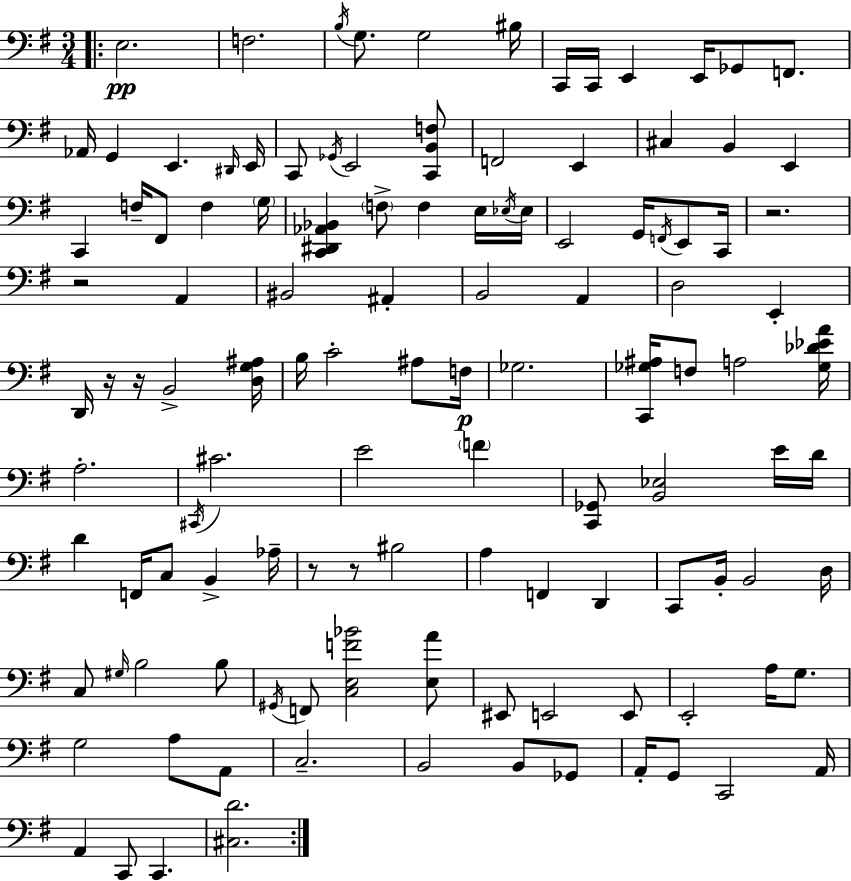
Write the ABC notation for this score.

X:1
T:
M:3/4
L:1/8
K:G clef=bass
|: !pp!E,6 | =F,6 | {/B,/2} G,3/2 G,4 ^B,/2 | C,,/2 C,,/2 E,,2 E,,/2 _G,, =F,,3/2 |
_A,,/2 G,,2 E,,3 {^D,,/2} E,,/2 | C,, {/_G,,/2} E,,4 [C,,B,,=F,] | =F,,4 E,,2 | ^C,2 B,,2 E,,2 |
C,,2 !tenuto!=F,/2 ^F,, =F,2 G,/2 | [C,,^D,,_A,,_B,,]2 !accent!=F, =F,2 E,/2 {/_E,/2} _E,/2 | E,,4 G,,/2 {/=F,,/2} E,, C,,/2 | z6 |
z4 A,,2 | ^B,,4 .^A,,2 | B,,4 A,,2 | D,4 .E,,2 |
D,,/2 z/2 z/2 !accent!B,,4 [D,G,^A,]/2 | B,/2 .C4 ^A, !p!=F,/2 | _G,6 | [C,,_G,^A,]/2 =F, =A,4 [_G,_D_E=A]/2 |
.A,6 | {/^C,,/2} ^C6 | E4 =F2 | [C,,_G,,] [B,,_E,]4 =E/2 D/2 |
D2 =F,,/2 C, !accent!B,,2 !tenuto!_A,/2 | z z ^B,4 | A,2 =F,,2 D,,2 | C,, .B,,/2 B,,4 D,/2 |
C, {^G,/2} B,4 B, | {/^G,,/2} =F,, [C,E,=F_B]4 [E,A] | ^E,, =E,,4 =E,, | .E,,4 A,/2 G,3/2 |
G,4 A, A,, | !tenuto!C,6 | B,,4 B,, _G,, | .A,,/2 G,, C,,4 A,,/2 |
A,,2 C,, C,,3 | [^C,D]6 :|